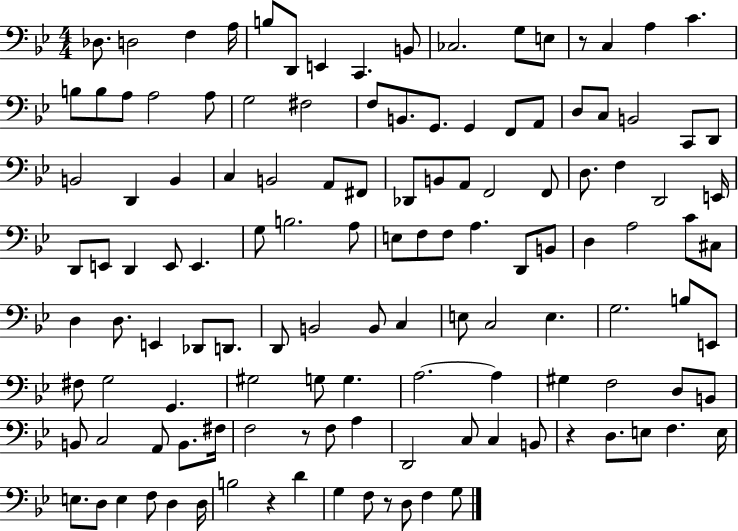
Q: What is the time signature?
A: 4/4